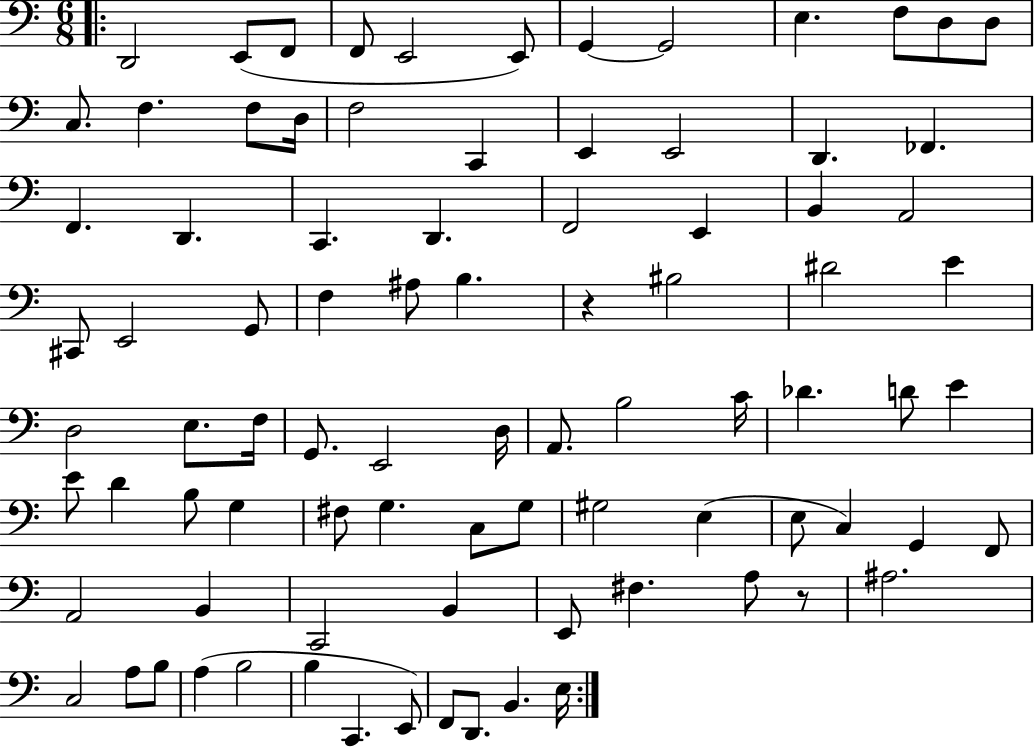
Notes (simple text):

D2/h E2/e F2/e F2/e E2/h E2/e G2/q G2/h E3/q. F3/e D3/e D3/e C3/e. F3/q. F3/e D3/s F3/h C2/q E2/q E2/h D2/q. Fb2/q. F2/q. D2/q. C2/q. D2/q. F2/h E2/q B2/q A2/h C#2/e E2/h G2/e F3/q A#3/e B3/q. R/q B#3/h D#4/h E4/q D3/h E3/e. F3/s G2/e. E2/h D3/s A2/e. B3/h C4/s Db4/q. D4/e E4/q E4/e D4/q B3/e G3/q F#3/e G3/q. C3/e G3/e G#3/h E3/q E3/e C3/q G2/q F2/e A2/h B2/q C2/h B2/q E2/e F#3/q. A3/e R/e A#3/h. C3/h A3/e B3/e A3/q B3/h B3/q C2/q. E2/e F2/e D2/e. B2/q. E3/s